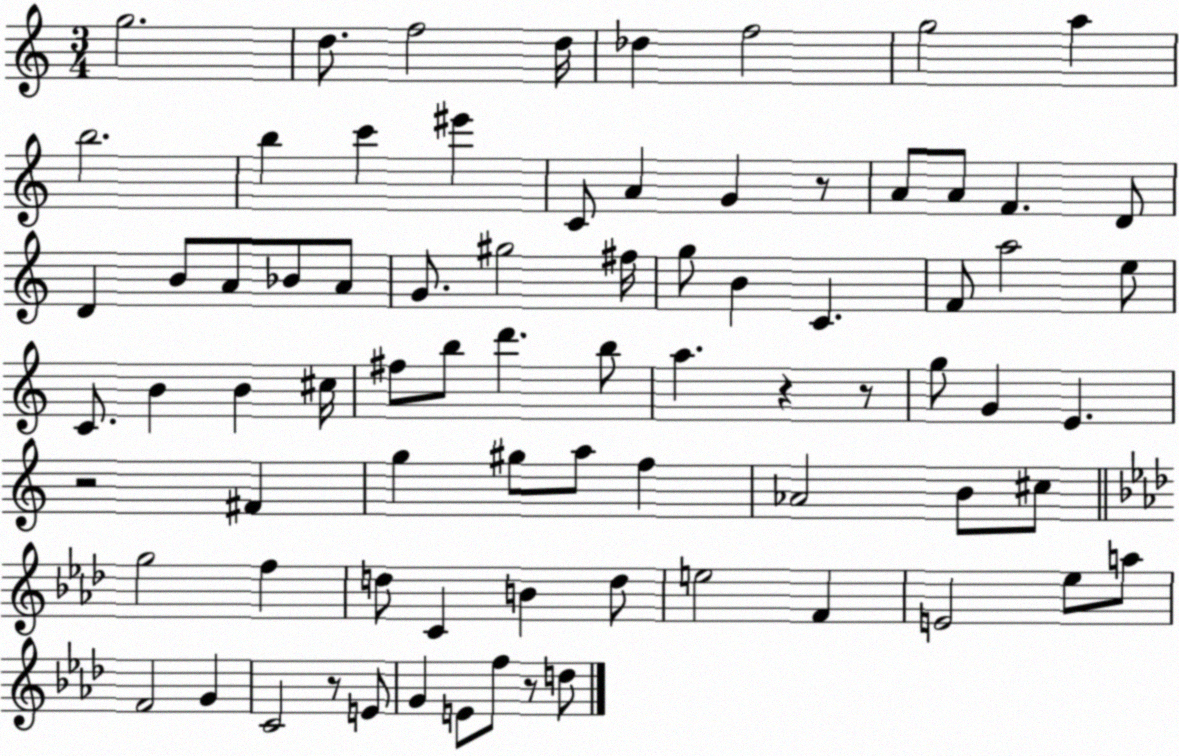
X:1
T:
M:3/4
L:1/8
K:C
g6 | d3/2 f4 d/2 | _d2 f4 | g4 a2 |
b6 | b2 c'2 ^e'2 | C A2 G2 z | A A F3 D |
D2 B A _B A | G3/2 ^g4 ^f/2 | g B2 C3 | F a4 e |
C3/2 B2 B2 ^c/2 | ^f b d'3 b | a3 z2 z | g G2 E3 |
z4 ^F2 | g2 ^g a f2 | _A4 B ^c ||
K:Ab
g4 f2 | =d C2 =B2 =d | =e4 F2 | =E4 _e =a |
F4 G2 | C4 z =E | G2 =E f z =d |]